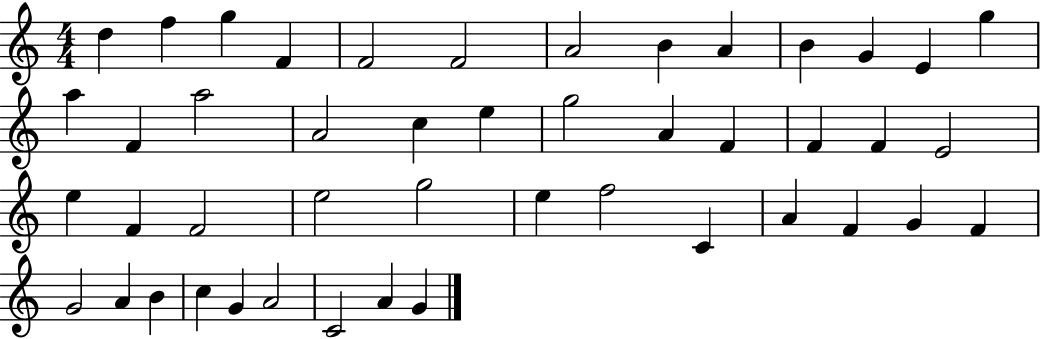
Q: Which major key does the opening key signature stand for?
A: C major